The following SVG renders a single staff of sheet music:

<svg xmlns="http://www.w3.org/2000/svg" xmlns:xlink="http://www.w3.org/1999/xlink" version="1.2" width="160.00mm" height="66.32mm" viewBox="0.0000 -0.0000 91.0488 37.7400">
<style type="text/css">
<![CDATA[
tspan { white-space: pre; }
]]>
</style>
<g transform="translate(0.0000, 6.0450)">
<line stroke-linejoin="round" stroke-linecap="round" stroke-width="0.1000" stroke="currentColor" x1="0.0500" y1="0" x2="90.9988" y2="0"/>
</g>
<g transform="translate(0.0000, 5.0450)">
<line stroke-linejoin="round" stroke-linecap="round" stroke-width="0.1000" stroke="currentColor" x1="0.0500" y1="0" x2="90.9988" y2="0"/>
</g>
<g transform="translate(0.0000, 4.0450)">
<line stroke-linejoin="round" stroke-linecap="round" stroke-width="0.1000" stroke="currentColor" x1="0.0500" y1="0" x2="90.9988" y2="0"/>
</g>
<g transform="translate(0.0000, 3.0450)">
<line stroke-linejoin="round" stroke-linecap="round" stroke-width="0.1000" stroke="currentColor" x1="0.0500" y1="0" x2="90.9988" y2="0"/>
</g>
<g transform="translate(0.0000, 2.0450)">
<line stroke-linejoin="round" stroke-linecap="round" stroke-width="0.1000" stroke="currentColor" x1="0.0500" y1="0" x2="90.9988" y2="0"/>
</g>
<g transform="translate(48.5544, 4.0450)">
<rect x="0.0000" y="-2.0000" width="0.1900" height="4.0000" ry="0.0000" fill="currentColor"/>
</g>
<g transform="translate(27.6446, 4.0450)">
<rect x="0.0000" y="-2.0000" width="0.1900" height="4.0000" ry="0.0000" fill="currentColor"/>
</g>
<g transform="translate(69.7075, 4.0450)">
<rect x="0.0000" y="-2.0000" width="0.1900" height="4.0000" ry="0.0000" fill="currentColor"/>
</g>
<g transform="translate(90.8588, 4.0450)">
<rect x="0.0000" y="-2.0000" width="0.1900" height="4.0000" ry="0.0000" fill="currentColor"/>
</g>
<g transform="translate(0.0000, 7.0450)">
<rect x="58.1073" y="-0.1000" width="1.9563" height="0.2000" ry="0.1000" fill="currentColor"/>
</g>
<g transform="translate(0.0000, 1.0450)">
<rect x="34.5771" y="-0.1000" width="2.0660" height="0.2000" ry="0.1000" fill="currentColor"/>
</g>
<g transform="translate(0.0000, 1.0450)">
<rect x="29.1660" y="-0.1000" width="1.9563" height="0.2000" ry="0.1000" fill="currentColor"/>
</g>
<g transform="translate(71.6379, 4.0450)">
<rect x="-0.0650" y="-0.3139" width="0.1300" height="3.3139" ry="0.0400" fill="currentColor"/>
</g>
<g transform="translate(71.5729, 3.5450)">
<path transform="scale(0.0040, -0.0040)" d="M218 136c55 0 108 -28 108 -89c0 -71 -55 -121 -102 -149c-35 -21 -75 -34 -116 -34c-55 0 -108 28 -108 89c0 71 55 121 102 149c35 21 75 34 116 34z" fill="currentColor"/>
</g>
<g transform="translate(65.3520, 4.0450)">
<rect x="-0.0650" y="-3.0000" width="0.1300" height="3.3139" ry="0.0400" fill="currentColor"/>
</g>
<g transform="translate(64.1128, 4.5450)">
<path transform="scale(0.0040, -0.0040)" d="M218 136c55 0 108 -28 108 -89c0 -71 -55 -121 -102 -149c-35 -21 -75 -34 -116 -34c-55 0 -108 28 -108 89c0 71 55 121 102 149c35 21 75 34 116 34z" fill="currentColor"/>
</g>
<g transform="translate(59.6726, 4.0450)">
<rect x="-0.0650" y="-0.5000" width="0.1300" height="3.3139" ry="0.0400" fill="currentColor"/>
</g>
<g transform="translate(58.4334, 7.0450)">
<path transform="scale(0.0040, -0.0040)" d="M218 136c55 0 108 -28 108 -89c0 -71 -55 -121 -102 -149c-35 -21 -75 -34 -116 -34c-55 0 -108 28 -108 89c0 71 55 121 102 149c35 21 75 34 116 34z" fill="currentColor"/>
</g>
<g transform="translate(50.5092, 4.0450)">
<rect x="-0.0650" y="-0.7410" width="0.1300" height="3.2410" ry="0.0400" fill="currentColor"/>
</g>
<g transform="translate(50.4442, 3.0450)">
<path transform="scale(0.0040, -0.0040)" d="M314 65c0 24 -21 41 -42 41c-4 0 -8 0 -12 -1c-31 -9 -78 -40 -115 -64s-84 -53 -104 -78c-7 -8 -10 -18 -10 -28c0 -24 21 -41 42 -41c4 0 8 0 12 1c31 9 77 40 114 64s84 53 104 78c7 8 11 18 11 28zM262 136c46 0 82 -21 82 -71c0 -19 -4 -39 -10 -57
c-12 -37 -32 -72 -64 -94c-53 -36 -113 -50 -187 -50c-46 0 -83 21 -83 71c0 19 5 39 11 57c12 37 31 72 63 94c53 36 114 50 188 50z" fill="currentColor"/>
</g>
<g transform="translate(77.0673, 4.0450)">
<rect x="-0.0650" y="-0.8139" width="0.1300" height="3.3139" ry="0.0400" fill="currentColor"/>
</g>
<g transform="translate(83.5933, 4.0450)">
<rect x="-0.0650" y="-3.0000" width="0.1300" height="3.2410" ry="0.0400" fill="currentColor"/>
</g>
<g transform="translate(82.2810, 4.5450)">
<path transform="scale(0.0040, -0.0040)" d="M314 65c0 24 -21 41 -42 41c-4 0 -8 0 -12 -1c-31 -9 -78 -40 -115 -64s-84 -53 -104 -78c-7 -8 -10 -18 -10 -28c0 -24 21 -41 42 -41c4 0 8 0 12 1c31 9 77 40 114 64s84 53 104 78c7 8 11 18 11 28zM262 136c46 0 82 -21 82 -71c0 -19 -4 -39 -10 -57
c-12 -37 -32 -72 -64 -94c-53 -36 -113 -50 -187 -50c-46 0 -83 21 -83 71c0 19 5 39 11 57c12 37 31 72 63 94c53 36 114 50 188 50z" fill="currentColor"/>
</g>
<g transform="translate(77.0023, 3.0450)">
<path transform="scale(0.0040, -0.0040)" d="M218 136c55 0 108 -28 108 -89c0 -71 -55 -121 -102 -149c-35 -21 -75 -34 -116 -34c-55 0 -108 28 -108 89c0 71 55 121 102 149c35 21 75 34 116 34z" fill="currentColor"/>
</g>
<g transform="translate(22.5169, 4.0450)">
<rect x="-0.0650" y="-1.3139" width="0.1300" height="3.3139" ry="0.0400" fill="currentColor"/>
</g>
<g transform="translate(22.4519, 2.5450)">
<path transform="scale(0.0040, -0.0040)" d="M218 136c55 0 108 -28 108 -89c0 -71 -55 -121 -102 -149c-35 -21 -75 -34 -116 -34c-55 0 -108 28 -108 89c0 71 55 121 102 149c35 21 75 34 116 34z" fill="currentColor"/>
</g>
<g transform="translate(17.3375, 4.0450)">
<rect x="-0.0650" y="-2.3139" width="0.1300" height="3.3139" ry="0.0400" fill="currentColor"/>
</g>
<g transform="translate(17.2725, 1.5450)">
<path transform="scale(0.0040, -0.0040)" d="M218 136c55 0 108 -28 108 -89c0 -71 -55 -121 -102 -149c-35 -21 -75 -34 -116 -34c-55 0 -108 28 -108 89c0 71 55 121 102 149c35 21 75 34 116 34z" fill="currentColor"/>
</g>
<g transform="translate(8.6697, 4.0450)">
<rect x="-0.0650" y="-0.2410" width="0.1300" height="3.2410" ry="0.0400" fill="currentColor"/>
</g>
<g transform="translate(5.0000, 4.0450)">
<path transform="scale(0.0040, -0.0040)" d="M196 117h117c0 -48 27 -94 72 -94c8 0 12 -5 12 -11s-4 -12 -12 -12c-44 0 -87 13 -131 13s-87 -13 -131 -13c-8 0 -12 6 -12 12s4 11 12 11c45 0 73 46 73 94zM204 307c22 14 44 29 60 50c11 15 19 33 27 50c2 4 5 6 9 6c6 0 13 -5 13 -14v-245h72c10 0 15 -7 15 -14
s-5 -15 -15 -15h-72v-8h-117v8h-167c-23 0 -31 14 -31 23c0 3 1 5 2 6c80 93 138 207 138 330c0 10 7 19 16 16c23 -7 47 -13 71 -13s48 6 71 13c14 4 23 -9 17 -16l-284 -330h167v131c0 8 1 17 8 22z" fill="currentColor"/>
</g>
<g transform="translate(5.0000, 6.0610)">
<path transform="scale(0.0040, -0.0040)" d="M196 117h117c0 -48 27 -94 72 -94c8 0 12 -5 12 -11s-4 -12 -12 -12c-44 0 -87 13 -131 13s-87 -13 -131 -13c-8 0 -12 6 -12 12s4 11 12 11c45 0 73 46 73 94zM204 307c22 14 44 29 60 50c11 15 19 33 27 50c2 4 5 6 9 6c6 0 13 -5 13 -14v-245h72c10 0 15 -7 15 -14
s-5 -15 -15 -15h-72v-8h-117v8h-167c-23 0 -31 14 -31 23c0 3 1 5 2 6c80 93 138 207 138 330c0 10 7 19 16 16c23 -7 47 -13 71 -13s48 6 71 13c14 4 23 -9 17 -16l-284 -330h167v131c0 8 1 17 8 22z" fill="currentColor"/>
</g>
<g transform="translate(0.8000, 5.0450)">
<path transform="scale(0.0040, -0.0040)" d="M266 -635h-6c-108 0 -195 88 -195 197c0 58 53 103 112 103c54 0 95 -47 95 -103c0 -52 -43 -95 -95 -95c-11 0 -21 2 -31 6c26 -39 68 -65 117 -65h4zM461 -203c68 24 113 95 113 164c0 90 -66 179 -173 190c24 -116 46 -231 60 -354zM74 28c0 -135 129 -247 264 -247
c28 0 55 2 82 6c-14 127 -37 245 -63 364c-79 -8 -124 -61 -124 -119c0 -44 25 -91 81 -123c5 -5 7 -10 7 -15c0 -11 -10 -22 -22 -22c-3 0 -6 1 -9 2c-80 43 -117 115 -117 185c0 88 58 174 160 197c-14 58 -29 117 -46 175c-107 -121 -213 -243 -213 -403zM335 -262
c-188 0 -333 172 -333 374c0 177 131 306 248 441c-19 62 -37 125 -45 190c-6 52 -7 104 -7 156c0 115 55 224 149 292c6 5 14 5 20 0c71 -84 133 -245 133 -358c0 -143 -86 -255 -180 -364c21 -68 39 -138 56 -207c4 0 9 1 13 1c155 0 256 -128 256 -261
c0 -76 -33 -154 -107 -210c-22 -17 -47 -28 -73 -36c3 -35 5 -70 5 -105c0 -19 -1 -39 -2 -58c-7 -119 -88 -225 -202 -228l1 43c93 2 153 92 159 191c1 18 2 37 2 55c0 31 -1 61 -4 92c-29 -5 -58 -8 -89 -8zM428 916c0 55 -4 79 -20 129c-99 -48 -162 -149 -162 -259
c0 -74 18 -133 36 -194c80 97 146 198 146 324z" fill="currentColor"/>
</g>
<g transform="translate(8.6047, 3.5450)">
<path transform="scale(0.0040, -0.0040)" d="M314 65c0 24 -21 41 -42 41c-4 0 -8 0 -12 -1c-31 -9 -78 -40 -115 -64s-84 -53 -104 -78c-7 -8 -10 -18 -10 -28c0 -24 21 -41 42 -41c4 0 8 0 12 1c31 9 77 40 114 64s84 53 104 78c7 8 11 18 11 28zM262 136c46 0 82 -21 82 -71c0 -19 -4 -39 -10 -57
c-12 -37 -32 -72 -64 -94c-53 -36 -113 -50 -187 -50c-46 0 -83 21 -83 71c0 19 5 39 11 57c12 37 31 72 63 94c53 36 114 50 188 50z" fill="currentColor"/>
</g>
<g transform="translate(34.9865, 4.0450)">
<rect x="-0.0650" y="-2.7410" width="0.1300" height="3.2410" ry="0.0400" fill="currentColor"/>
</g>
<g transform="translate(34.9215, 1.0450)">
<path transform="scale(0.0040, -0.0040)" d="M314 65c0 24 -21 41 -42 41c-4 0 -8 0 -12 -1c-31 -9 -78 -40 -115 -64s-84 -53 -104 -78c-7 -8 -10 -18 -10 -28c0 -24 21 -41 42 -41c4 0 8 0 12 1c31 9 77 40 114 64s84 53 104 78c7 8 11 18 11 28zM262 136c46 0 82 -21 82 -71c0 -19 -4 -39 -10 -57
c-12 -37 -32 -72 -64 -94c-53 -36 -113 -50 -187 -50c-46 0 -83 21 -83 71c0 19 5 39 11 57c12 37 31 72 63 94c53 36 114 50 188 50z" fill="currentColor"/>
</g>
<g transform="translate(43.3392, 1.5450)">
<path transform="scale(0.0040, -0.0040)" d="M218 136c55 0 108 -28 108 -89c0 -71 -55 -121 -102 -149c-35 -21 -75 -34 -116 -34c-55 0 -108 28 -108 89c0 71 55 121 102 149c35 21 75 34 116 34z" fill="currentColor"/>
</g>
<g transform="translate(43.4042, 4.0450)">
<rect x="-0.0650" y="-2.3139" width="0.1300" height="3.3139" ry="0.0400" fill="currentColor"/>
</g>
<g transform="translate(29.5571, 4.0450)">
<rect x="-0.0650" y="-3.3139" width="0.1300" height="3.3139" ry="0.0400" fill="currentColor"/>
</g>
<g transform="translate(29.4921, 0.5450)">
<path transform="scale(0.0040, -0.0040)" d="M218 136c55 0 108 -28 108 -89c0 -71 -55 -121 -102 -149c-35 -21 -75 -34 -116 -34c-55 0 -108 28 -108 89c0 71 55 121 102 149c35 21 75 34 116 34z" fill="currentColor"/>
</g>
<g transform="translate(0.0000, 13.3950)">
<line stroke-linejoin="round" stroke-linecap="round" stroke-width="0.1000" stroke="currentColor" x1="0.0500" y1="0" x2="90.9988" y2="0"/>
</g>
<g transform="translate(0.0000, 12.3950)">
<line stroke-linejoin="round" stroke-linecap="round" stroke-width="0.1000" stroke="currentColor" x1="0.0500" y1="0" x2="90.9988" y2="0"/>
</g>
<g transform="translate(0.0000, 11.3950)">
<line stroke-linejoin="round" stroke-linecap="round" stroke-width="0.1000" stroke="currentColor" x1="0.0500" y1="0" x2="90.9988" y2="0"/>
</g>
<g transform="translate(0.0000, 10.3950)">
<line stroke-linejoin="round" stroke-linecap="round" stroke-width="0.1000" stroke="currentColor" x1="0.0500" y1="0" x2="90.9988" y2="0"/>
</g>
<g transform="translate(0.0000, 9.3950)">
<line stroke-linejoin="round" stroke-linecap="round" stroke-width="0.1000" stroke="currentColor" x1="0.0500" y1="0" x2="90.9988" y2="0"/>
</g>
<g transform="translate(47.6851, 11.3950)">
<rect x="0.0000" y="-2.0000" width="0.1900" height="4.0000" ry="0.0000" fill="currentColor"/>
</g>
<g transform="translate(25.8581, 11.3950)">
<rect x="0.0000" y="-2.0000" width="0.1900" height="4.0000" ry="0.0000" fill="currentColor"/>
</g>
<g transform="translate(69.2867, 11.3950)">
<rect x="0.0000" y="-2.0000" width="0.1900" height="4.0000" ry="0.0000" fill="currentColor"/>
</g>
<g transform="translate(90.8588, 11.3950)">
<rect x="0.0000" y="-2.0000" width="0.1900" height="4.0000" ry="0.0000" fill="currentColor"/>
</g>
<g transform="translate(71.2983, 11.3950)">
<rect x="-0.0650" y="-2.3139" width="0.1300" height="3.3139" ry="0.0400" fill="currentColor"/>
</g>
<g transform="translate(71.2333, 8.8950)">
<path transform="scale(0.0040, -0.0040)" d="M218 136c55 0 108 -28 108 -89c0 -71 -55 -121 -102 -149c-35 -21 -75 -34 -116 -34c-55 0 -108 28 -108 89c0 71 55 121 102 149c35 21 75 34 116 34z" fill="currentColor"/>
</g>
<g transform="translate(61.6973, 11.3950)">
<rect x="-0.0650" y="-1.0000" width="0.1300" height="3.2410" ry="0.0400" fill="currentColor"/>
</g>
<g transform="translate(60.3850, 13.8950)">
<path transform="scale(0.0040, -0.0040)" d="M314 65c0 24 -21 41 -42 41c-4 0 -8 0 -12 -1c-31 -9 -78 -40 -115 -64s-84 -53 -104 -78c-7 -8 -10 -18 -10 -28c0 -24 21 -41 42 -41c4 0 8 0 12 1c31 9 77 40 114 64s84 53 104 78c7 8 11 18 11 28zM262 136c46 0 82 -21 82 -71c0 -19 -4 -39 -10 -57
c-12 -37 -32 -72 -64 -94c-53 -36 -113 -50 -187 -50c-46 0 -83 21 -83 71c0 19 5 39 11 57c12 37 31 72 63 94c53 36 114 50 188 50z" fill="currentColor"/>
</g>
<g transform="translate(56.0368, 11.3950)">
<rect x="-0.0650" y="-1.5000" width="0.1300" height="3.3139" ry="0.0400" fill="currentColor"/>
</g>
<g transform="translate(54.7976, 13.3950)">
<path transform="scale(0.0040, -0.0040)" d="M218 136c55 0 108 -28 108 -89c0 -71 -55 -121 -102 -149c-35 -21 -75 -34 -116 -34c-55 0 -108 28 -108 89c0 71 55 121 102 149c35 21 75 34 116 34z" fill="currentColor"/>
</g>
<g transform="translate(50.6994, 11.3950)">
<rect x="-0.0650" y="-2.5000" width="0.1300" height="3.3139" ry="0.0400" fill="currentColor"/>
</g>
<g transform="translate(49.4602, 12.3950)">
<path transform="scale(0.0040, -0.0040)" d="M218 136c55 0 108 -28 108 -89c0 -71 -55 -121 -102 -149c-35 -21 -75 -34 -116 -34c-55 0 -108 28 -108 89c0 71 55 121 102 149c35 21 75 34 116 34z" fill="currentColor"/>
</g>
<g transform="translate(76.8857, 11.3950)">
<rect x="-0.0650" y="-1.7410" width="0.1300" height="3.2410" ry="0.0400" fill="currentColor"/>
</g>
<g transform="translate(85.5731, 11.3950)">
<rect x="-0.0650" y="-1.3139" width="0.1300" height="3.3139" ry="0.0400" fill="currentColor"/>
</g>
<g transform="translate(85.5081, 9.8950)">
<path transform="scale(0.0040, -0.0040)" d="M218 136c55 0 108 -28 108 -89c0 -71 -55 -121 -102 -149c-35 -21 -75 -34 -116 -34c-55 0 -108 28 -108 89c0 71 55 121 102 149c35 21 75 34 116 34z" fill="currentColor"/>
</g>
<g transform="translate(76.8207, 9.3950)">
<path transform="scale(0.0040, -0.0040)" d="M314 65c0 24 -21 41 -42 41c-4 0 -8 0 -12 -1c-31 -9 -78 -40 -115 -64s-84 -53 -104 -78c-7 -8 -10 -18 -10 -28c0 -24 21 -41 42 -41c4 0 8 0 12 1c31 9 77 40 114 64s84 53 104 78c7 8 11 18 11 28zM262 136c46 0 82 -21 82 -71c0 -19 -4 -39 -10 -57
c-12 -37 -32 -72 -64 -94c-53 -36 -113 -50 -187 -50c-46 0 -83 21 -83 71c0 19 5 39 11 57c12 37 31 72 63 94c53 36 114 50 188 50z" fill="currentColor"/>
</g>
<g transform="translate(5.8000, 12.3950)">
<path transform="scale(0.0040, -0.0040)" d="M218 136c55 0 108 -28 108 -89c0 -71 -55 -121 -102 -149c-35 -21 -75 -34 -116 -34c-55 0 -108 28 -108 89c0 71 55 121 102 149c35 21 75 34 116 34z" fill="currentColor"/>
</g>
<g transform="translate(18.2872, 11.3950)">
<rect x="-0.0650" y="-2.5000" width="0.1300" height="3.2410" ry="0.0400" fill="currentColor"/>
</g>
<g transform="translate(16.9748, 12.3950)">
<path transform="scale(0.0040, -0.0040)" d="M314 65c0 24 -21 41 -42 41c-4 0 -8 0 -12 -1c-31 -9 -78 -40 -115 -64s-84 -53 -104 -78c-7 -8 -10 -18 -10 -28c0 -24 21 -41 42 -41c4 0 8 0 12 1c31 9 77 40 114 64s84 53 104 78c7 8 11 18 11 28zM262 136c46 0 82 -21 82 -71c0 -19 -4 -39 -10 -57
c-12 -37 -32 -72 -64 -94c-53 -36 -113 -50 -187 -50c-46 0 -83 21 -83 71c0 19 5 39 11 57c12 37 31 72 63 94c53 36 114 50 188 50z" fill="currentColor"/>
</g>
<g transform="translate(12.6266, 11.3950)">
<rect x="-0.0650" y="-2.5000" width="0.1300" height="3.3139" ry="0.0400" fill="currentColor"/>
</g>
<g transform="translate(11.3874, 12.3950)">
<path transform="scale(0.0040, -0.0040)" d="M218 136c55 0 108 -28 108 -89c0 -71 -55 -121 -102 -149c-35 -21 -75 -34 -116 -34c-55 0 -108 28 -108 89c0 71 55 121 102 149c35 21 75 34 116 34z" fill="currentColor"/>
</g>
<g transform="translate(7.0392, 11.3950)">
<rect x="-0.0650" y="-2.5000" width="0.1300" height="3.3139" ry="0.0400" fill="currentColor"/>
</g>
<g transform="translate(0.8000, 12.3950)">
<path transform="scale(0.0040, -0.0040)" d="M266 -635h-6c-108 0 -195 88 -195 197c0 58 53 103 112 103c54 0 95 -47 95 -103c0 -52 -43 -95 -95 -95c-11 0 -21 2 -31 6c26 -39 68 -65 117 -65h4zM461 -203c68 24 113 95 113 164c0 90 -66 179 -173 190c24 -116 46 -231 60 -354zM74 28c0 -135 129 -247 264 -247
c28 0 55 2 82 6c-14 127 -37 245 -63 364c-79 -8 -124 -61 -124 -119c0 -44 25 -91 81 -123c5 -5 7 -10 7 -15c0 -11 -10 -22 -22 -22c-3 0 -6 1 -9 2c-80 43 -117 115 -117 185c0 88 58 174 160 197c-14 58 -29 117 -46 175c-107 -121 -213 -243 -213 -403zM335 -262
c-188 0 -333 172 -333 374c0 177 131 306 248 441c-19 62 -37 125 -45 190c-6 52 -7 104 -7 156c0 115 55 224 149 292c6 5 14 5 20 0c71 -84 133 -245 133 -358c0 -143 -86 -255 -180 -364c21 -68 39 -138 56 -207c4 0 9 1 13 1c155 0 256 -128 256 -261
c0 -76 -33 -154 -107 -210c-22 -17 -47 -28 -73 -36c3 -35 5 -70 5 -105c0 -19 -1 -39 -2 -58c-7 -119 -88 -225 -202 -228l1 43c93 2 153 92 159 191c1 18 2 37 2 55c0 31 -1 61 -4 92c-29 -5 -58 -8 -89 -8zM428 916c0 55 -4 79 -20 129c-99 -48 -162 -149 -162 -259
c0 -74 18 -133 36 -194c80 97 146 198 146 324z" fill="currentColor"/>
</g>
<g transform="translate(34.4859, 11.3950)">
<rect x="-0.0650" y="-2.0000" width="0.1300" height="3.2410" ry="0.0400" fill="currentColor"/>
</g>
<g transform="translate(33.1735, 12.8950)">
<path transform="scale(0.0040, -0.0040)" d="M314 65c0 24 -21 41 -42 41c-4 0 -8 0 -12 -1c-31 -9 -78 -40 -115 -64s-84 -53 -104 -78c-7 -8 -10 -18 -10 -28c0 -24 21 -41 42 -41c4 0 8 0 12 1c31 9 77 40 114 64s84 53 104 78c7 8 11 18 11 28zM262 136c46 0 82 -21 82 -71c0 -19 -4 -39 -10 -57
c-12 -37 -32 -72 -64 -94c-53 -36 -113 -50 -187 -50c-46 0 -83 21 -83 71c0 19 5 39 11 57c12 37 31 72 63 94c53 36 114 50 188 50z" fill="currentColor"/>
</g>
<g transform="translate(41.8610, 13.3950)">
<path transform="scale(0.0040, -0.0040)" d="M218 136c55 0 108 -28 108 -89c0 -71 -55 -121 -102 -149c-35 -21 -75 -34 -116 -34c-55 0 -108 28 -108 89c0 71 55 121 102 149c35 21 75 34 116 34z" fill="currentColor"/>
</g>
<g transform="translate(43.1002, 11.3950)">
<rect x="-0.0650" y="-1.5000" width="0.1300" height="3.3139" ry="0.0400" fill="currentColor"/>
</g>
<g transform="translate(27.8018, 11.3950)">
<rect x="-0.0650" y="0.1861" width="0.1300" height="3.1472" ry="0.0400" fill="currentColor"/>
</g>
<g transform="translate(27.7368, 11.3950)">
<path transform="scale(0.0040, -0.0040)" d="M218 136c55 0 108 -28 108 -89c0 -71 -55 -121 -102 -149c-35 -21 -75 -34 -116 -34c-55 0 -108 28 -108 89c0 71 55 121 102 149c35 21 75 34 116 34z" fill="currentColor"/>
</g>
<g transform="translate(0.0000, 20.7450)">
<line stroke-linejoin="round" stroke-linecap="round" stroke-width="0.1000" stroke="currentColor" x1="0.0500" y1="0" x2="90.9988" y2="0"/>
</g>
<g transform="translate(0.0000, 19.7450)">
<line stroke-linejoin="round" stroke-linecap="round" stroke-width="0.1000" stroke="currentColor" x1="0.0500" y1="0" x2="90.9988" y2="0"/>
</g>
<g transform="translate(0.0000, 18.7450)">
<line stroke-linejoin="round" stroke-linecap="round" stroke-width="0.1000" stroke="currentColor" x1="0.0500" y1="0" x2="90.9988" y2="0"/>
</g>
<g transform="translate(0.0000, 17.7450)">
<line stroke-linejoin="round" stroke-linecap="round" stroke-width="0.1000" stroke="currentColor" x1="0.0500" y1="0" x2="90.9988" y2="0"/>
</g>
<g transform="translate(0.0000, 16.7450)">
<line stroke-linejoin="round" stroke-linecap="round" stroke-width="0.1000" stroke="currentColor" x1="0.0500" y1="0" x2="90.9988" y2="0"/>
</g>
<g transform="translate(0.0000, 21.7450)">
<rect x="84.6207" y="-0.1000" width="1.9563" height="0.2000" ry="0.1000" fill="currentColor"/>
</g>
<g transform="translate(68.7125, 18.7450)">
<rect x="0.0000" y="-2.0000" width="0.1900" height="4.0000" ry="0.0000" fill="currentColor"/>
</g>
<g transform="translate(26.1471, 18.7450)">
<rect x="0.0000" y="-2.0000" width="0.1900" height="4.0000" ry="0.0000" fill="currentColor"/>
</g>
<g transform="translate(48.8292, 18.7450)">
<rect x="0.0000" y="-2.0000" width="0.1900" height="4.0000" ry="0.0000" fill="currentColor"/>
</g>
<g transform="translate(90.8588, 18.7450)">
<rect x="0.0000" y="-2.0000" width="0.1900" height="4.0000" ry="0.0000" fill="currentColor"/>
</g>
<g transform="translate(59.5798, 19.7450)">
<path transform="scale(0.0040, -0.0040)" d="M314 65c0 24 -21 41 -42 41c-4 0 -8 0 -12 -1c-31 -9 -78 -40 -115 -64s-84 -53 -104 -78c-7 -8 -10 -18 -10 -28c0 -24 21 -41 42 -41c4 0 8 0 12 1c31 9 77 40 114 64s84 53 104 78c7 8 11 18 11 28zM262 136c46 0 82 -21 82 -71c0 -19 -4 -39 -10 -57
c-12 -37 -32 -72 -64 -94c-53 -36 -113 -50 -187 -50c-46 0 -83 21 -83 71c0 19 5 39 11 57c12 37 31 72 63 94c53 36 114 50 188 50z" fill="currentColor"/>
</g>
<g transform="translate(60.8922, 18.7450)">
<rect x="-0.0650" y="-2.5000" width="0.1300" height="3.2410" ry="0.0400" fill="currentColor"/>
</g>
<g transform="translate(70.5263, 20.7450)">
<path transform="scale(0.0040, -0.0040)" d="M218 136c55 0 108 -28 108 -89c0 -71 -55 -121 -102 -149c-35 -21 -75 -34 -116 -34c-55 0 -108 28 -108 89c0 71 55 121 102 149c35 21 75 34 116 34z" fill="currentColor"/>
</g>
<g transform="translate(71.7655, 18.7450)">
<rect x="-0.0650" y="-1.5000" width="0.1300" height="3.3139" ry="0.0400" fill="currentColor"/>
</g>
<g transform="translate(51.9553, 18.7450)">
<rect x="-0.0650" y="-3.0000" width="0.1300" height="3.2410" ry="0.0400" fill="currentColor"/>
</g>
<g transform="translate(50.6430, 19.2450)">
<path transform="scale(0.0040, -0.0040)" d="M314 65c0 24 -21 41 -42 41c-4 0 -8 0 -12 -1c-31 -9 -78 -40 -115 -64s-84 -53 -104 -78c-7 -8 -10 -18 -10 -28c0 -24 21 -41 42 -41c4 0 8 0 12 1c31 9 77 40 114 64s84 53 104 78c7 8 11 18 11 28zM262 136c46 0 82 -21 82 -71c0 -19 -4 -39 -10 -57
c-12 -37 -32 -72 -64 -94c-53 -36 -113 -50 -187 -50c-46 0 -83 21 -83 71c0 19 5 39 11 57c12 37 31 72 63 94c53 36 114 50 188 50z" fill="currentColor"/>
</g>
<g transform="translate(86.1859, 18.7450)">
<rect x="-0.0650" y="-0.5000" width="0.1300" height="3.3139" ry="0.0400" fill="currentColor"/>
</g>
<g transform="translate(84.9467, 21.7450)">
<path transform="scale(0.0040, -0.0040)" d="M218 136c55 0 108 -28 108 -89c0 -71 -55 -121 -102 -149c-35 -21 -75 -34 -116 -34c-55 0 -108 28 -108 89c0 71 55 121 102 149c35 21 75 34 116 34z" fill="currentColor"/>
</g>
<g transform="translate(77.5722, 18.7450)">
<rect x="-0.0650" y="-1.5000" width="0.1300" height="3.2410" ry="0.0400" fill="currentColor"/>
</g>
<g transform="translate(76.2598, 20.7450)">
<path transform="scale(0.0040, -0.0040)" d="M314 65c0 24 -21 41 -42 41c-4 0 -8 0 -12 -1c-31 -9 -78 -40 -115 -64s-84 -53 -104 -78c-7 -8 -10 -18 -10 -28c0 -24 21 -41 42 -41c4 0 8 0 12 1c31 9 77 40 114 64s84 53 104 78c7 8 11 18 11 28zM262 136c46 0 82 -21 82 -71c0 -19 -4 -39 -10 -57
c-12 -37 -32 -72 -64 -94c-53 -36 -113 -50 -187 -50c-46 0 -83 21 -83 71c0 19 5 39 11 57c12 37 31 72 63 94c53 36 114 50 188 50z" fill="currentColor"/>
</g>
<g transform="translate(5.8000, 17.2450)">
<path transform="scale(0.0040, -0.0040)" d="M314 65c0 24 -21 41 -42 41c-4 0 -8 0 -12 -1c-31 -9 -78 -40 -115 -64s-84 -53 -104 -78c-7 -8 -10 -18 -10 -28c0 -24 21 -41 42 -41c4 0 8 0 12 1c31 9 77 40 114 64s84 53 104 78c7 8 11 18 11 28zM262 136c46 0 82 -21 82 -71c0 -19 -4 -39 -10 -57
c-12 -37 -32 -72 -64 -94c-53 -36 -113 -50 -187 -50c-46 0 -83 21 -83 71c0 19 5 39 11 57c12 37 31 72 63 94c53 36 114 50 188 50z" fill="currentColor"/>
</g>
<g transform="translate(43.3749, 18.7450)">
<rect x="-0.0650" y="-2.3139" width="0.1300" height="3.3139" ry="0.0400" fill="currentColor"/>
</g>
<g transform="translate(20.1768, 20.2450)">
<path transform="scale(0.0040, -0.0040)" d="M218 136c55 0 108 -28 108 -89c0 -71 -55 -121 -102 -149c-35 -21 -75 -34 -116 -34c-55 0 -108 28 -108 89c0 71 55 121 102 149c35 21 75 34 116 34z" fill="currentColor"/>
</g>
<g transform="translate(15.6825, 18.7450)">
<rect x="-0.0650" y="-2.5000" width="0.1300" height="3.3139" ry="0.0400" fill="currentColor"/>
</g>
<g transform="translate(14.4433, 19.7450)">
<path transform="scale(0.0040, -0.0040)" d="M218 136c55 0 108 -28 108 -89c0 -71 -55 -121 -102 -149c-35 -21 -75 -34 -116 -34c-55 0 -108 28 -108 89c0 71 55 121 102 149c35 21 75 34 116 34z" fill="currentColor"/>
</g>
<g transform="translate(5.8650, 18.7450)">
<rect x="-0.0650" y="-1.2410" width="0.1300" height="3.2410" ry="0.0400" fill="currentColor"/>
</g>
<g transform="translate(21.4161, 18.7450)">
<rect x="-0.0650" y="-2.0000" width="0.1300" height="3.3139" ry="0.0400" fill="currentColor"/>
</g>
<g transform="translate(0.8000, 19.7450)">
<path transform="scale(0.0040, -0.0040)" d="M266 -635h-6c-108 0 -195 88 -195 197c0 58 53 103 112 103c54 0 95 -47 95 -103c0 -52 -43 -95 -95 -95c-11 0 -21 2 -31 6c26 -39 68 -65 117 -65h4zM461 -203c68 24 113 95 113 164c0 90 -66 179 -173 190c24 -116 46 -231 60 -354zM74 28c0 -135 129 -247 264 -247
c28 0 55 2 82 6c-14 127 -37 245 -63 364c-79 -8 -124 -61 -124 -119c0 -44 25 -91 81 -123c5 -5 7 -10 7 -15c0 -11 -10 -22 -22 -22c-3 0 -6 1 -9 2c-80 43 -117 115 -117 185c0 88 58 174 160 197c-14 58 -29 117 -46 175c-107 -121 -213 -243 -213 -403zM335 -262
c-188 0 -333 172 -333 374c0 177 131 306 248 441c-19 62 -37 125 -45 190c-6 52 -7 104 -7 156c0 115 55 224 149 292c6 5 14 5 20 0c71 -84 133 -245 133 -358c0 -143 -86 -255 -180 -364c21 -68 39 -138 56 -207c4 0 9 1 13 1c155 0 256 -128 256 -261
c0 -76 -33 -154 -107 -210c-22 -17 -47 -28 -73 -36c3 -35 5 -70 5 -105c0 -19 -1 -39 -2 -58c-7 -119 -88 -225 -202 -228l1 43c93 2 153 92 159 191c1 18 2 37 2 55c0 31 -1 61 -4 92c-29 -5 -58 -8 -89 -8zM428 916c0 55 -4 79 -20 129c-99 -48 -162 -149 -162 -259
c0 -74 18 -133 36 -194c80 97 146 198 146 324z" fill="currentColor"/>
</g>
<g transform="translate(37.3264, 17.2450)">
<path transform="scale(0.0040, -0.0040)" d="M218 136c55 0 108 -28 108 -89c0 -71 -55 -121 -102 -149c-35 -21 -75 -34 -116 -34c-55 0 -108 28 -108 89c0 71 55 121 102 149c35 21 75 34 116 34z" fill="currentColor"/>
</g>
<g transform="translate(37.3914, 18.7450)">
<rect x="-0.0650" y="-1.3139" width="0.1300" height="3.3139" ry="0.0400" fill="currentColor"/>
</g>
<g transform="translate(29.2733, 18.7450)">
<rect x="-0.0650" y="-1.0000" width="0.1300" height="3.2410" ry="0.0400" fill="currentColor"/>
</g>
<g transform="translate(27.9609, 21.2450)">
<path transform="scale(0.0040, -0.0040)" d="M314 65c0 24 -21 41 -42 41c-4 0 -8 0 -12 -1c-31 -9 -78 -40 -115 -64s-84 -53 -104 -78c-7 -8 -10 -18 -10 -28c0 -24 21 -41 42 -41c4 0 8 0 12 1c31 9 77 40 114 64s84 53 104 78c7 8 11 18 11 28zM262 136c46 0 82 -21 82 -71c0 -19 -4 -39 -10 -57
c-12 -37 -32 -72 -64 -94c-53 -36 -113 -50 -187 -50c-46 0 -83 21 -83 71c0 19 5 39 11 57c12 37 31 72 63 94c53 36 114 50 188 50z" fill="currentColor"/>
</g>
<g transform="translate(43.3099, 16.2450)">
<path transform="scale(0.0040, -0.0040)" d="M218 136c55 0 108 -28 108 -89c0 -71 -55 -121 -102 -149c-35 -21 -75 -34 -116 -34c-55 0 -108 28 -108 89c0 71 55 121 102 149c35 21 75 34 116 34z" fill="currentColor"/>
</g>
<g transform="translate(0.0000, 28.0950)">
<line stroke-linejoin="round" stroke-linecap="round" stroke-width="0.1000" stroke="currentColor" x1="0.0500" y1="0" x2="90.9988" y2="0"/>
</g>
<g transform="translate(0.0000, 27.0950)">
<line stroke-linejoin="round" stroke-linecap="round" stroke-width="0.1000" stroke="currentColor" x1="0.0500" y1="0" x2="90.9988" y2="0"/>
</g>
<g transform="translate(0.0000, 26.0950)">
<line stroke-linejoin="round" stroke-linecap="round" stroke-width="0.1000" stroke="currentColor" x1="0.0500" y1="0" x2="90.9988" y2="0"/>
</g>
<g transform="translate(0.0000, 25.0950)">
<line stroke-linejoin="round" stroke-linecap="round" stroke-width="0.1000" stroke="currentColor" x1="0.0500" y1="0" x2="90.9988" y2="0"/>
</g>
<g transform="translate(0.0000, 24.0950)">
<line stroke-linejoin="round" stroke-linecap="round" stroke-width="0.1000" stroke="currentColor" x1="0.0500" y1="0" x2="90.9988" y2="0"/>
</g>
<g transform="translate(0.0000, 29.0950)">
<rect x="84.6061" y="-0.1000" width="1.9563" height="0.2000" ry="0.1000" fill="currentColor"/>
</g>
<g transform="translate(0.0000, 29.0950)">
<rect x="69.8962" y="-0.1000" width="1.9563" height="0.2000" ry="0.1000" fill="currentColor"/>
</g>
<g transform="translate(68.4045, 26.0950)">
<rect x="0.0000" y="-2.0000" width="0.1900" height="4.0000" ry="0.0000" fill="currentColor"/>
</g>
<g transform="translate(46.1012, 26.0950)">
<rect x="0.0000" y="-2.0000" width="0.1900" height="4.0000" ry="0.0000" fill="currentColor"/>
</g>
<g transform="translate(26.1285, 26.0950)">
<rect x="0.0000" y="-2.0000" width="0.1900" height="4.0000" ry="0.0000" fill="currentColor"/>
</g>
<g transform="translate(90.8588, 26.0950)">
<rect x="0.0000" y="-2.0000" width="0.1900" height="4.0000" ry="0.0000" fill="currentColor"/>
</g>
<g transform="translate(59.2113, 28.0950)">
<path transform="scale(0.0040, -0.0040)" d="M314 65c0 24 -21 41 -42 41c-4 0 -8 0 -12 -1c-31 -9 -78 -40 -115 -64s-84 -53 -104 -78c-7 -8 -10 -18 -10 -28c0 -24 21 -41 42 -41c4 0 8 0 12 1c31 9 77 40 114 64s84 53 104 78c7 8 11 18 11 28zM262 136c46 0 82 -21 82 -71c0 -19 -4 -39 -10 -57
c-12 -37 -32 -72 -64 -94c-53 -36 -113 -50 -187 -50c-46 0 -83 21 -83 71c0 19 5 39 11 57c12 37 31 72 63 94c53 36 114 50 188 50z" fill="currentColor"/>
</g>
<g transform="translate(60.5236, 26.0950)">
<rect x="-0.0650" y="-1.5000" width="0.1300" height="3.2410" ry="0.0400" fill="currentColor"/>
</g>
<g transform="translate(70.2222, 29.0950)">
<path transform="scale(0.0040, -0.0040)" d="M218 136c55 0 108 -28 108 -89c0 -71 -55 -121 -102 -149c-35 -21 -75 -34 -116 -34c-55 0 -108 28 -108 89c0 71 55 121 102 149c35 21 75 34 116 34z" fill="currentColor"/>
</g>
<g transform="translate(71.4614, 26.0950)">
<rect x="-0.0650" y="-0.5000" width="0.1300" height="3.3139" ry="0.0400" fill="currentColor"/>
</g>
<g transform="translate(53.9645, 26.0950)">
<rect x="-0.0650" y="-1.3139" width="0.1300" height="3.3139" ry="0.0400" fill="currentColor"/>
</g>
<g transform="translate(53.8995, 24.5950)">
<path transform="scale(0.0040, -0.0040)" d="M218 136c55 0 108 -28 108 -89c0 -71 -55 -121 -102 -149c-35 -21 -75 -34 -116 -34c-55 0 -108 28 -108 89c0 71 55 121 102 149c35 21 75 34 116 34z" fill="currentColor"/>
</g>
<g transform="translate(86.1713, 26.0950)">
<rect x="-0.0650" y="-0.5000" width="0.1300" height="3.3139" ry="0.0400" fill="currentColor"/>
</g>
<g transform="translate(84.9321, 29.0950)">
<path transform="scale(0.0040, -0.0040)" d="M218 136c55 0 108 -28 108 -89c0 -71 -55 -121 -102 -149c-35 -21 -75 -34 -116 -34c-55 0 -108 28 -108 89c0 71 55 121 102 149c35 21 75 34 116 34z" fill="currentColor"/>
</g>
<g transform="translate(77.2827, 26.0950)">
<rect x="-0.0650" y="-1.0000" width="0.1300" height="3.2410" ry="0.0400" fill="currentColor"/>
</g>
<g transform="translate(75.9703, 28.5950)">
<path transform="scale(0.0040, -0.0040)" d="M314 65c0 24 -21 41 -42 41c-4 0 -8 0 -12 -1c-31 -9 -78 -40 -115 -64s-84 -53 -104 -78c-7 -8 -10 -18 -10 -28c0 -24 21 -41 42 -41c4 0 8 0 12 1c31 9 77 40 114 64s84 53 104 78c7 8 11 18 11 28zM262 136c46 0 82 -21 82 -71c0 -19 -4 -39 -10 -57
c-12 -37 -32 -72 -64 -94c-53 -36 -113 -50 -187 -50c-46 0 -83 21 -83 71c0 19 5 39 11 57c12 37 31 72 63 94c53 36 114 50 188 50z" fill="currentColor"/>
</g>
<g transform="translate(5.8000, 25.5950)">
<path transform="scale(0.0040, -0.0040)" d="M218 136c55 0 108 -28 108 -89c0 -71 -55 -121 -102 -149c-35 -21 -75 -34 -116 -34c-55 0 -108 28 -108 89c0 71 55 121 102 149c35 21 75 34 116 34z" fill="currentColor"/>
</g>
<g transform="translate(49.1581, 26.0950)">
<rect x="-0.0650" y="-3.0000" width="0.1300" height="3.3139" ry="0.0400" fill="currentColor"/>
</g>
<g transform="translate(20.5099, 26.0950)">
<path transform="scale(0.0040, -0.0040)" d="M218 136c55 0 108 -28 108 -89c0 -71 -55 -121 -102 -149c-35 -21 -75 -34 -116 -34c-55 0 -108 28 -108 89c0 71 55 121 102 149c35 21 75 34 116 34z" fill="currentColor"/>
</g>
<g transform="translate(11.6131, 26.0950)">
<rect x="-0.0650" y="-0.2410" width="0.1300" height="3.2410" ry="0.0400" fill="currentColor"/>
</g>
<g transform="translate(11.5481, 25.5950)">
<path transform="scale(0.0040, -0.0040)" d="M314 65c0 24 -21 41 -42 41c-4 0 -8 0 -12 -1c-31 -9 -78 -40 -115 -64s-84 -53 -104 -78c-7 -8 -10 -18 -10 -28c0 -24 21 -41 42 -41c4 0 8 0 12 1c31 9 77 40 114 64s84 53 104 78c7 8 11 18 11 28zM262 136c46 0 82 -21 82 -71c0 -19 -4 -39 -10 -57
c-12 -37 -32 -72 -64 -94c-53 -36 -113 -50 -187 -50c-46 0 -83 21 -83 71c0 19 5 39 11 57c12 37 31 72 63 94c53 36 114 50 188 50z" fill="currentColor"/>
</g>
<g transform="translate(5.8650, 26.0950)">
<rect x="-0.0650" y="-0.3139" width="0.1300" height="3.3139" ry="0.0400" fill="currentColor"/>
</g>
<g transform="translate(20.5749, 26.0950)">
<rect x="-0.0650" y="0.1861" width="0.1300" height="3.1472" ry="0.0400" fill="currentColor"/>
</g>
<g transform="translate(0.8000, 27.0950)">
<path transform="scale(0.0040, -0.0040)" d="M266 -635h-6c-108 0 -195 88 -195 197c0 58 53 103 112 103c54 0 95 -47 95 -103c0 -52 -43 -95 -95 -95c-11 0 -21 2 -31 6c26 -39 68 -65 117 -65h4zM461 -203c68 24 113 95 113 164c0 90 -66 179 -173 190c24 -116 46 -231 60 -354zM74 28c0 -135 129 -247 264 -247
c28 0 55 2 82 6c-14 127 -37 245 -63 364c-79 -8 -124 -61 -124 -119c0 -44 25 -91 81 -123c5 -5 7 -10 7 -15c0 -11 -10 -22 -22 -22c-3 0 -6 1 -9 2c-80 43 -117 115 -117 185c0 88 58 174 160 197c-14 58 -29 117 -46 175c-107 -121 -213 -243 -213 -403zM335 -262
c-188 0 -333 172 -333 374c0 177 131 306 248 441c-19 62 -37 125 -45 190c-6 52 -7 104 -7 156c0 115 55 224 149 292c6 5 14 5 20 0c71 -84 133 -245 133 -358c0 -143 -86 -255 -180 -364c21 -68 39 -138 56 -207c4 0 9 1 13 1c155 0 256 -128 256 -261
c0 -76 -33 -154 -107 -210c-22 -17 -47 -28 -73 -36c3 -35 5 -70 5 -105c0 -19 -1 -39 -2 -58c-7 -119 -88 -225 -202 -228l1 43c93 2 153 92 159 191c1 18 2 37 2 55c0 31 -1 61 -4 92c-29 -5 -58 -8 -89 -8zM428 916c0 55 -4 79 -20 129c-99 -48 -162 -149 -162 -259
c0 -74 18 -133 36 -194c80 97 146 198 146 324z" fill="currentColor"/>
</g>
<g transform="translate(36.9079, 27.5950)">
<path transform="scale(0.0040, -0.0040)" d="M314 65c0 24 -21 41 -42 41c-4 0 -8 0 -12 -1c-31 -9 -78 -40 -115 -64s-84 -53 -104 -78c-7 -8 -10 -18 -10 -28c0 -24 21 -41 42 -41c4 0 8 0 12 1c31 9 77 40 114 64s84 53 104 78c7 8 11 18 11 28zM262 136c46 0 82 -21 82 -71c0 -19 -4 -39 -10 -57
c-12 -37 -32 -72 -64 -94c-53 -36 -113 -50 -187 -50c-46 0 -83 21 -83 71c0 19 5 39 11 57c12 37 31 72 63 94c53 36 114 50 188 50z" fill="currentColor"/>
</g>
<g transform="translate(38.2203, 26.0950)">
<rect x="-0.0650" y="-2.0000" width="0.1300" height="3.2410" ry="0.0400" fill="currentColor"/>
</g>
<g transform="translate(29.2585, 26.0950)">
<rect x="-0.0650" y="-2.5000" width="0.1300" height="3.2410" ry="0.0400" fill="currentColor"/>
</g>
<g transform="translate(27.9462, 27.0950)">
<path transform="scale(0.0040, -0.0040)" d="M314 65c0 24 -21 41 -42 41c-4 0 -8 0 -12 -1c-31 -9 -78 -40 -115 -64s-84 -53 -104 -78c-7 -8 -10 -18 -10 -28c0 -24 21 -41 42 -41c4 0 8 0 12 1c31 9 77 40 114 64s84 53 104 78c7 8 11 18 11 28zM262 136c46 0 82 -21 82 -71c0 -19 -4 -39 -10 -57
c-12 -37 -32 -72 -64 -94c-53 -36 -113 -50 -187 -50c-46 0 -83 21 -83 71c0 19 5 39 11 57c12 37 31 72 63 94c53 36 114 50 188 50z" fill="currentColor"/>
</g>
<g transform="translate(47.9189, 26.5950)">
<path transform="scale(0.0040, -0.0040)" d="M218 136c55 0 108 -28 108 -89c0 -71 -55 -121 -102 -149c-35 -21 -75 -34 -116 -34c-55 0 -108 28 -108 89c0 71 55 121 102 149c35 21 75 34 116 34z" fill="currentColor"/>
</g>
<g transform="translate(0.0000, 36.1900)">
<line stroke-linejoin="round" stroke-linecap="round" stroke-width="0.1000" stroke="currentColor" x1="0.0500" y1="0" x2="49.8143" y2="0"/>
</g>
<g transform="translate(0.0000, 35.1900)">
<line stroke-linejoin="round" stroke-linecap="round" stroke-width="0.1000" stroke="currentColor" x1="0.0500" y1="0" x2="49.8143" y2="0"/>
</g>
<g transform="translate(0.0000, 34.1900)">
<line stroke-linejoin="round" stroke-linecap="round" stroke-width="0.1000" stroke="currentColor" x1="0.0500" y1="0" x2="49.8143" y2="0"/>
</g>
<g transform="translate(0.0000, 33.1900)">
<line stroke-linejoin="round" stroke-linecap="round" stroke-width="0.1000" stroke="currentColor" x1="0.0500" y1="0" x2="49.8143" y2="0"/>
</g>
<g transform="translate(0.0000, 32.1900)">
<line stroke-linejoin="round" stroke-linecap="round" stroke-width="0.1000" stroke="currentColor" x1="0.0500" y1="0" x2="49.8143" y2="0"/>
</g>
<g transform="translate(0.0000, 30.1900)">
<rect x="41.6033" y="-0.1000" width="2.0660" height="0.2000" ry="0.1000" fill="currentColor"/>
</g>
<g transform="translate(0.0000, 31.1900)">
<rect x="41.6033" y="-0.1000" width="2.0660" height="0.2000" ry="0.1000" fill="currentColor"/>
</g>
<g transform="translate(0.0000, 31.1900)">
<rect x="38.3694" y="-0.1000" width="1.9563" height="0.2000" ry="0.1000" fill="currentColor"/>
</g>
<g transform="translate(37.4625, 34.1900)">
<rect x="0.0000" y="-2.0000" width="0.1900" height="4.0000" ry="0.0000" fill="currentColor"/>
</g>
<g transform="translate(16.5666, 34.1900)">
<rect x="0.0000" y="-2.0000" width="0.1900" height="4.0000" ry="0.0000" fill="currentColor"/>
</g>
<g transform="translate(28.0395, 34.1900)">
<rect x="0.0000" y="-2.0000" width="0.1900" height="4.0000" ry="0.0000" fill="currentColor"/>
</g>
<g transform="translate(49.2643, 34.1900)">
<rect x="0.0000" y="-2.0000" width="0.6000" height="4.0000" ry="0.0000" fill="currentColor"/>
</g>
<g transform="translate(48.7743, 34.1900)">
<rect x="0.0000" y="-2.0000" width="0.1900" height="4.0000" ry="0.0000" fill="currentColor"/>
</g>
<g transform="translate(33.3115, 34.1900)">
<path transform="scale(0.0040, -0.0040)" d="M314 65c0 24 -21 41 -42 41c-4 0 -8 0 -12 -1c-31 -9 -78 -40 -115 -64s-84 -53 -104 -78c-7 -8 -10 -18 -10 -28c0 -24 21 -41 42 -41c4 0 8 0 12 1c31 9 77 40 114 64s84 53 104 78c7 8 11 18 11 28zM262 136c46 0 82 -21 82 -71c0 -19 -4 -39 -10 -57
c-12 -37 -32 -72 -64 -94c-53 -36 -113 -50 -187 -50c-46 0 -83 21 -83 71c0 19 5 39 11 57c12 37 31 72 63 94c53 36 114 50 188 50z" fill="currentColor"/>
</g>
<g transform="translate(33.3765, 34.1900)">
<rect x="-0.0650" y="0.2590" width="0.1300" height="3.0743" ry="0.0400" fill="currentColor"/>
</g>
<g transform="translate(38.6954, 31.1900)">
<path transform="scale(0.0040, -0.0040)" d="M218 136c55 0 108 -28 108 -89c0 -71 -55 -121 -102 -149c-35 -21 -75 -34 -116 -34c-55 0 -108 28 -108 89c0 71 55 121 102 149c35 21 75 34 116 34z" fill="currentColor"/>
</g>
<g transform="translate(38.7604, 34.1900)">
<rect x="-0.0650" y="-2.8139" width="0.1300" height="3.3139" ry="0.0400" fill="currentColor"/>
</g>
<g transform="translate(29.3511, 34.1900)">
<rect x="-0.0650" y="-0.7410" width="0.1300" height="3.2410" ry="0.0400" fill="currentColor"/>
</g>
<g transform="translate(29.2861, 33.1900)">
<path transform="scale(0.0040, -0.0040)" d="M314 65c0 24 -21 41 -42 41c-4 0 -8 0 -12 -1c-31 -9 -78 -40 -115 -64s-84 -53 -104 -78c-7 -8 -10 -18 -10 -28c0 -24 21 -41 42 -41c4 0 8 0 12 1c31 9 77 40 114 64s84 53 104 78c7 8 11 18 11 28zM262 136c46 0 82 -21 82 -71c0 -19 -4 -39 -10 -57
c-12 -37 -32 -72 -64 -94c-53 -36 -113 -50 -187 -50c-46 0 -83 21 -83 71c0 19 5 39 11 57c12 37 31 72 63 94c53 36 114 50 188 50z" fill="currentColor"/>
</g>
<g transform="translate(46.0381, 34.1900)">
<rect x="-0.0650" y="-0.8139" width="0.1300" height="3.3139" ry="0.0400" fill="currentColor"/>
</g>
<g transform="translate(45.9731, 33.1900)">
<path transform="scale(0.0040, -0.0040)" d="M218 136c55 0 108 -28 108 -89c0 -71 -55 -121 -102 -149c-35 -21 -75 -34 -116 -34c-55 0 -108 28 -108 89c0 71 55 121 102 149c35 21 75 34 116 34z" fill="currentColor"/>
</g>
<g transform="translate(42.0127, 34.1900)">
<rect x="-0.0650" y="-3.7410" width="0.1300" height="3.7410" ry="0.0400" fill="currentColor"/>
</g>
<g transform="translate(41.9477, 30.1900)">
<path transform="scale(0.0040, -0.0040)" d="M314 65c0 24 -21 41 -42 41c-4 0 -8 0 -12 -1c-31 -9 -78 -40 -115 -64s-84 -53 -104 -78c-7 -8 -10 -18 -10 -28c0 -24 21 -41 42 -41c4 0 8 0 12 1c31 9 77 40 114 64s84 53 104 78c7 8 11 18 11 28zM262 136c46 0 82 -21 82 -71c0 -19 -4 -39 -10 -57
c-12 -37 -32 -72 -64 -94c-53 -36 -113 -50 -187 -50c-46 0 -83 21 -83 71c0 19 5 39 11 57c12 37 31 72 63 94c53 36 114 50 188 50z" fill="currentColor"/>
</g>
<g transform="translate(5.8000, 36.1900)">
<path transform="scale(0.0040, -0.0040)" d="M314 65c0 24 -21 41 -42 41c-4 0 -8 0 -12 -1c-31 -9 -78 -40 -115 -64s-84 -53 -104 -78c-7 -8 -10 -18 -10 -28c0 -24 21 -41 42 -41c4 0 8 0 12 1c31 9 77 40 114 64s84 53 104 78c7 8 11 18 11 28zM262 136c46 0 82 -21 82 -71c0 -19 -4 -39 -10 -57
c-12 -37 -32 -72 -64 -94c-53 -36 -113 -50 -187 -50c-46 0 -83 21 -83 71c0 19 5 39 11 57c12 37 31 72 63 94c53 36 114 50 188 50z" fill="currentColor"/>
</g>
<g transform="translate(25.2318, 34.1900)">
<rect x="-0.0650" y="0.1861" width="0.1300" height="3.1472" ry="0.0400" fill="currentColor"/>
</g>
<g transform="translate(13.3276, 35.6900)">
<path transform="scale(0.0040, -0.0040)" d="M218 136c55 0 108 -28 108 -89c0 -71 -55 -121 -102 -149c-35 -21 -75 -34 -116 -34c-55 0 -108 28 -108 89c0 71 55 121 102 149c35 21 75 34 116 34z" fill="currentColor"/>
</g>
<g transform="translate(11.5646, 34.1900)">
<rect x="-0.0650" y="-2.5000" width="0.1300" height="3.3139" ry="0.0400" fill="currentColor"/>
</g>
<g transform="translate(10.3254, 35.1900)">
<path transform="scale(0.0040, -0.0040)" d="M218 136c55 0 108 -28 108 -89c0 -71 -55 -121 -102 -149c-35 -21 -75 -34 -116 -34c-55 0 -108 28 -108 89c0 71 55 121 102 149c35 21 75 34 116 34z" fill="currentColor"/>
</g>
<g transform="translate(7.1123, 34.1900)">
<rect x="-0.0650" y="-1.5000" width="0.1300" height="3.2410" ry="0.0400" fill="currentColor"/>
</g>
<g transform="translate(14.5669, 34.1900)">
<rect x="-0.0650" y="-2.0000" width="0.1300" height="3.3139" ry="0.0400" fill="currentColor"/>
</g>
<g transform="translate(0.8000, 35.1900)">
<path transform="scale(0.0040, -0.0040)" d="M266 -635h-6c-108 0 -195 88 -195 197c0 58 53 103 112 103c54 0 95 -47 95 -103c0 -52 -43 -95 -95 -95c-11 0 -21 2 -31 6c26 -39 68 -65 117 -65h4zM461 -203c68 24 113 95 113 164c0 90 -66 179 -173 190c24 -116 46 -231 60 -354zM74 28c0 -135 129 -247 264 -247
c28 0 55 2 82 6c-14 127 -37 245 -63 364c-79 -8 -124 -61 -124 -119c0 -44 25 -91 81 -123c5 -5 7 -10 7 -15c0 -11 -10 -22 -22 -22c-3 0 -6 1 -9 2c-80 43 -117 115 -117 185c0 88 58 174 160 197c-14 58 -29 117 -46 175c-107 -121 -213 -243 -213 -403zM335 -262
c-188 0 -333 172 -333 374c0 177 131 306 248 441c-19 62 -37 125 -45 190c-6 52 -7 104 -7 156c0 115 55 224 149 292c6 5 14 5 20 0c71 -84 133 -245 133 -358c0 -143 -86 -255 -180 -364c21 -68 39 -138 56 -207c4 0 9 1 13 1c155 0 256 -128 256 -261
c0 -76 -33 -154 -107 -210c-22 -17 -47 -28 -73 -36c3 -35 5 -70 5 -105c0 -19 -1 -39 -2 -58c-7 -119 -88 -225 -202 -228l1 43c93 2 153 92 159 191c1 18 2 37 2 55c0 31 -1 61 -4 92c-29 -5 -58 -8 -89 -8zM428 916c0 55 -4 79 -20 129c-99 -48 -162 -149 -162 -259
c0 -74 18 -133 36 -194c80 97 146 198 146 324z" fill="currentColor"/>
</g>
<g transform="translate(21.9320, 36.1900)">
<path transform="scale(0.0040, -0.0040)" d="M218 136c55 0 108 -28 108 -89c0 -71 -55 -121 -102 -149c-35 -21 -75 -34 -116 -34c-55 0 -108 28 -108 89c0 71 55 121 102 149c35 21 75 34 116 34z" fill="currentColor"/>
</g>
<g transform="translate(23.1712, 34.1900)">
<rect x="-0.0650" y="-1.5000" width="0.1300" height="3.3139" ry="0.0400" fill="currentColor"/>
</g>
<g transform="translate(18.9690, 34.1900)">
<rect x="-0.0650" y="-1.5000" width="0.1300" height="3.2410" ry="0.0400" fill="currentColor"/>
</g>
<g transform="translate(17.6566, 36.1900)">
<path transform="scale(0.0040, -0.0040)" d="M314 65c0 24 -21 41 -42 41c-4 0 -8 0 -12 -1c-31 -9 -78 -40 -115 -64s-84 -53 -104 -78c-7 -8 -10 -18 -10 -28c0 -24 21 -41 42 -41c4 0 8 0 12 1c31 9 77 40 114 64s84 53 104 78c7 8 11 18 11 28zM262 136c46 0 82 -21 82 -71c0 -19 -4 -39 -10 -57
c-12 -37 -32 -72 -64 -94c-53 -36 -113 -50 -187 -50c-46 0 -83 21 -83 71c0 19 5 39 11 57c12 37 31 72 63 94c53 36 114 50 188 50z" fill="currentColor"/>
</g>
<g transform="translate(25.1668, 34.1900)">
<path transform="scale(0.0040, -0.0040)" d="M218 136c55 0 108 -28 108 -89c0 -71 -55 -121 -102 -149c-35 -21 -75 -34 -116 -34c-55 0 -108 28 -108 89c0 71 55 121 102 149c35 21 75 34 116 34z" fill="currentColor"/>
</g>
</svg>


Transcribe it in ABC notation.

X:1
T:
M:4/4
L:1/8
K:C
c4 g2 e2 | b2 a4 g2 | d4 C2 A2 | c2 d2 A4 |
G2 G2 G4 | B2 F4 E2 | G2 E2 D4 | g2 f4 e2 |
e4 G2 F2 | D4 e2 g2 | A4 G4 | E2 E4 C2 |
c2 c4 B2 | G4 F4 | A2 e2 E4 | C2 D4 C2 |
E4 G2 F2 | E4 E2 B2 | d4 B4 | a2 c'4 d2 |]